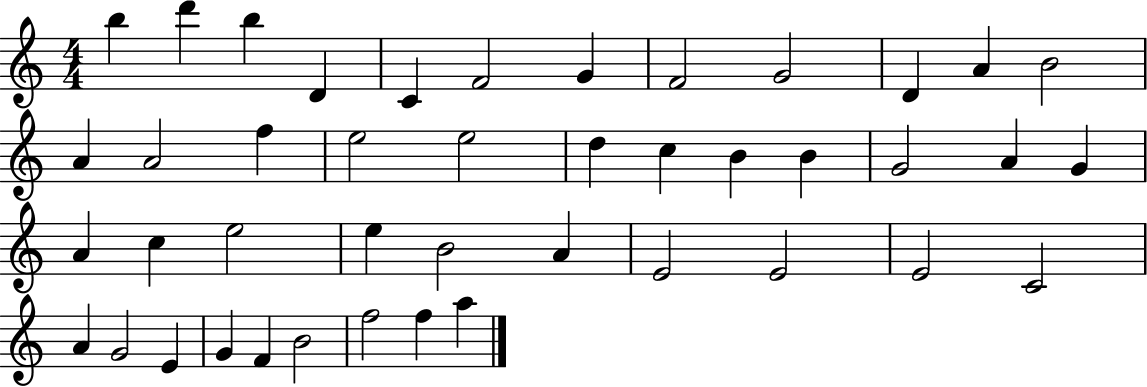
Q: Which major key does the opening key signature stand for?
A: C major